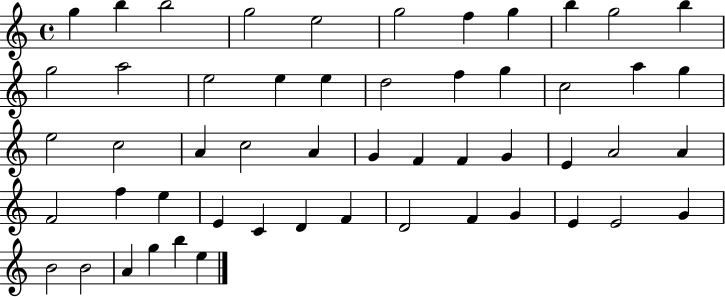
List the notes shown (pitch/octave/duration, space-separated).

G5/q B5/q B5/h G5/h E5/h G5/h F5/q G5/q B5/q G5/h B5/q G5/h A5/h E5/h E5/q E5/q D5/h F5/q G5/q C5/h A5/q G5/q E5/h C5/h A4/q C5/h A4/q G4/q F4/q F4/q G4/q E4/q A4/h A4/q F4/h F5/q E5/q E4/q C4/q D4/q F4/q D4/h F4/q G4/q E4/q E4/h G4/q B4/h B4/h A4/q G5/q B5/q E5/q